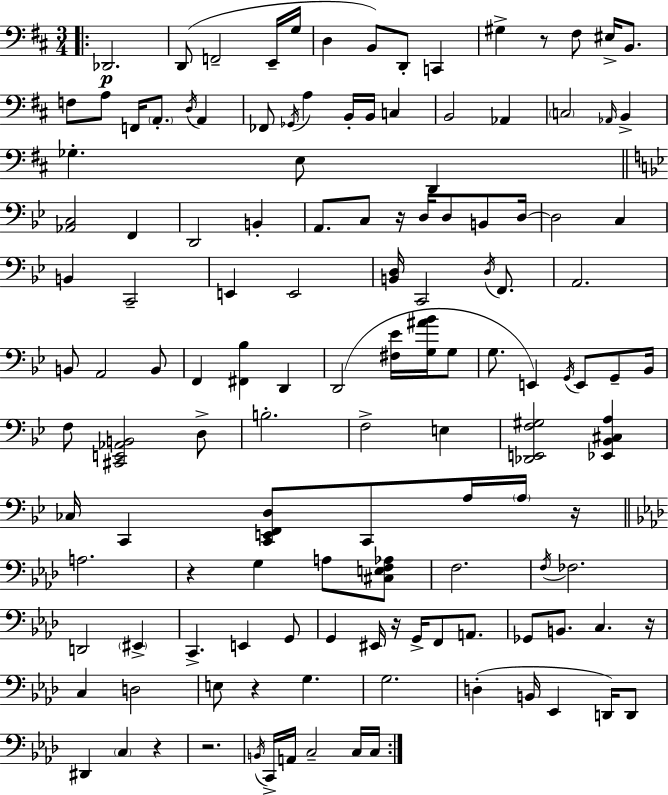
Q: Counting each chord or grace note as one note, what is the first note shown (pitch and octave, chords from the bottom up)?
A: Db2